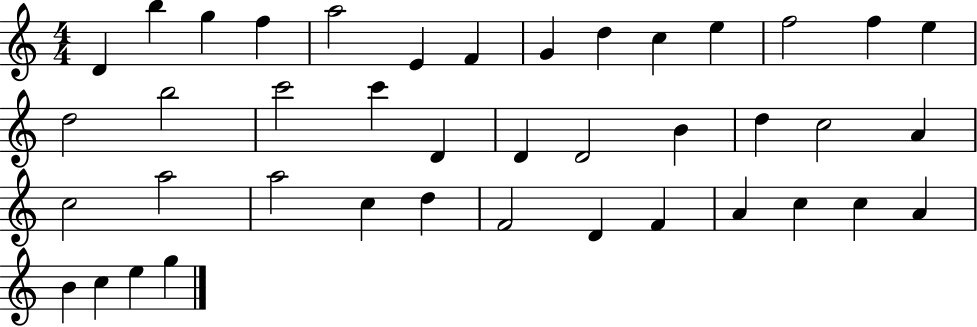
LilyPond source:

{
  \clef treble
  \numericTimeSignature
  \time 4/4
  \key c \major
  d'4 b''4 g''4 f''4 | a''2 e'4 f'4 | g'4 d''4 c''4 e''4 | f''2 f''4 e''4 | \break d''2 b''2 | c'''2 c'''4 d'4 | d'4 d'2 b'4 | d''4 c''2 a'4 | \break c''2 a''2 | a''2 c''4 d''4 | f'2 d'4 f'4 | a'4 c''4 c''4 a'4 | \break b'4 c''4 e''4 g''4 | \bar "|."
}